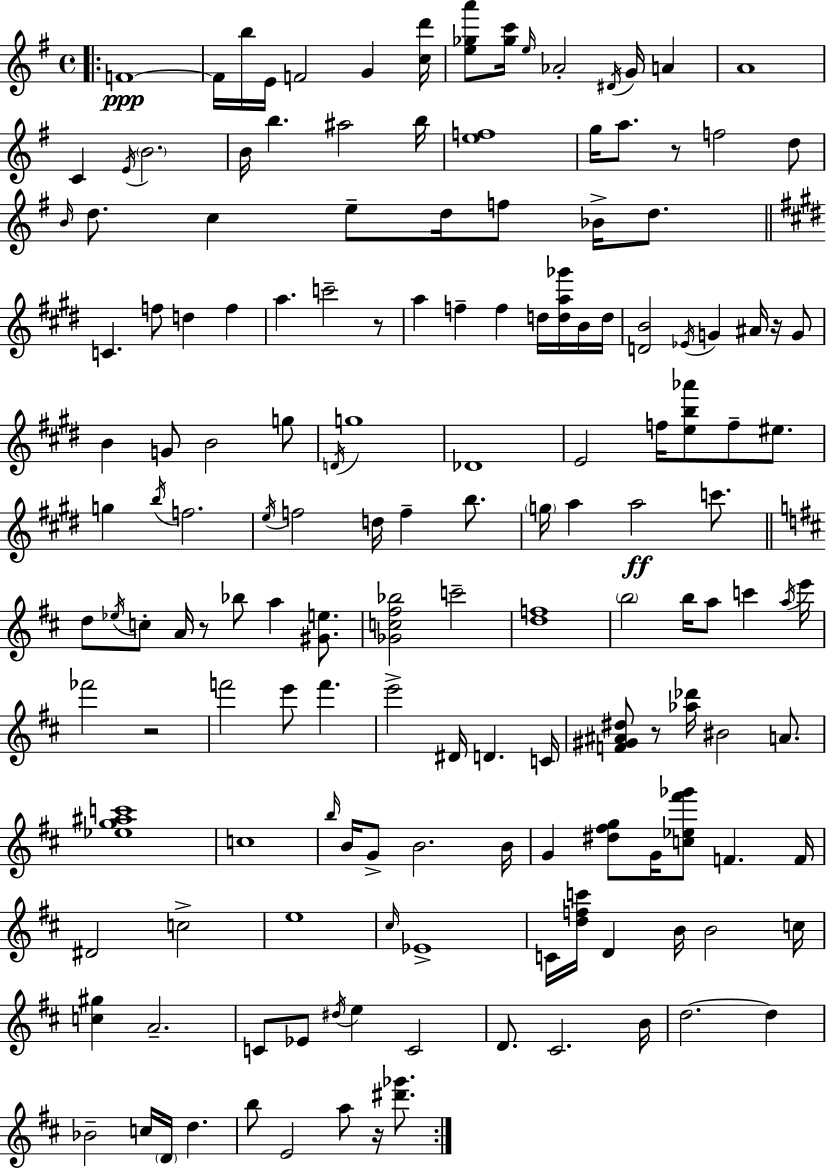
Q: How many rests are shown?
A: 7